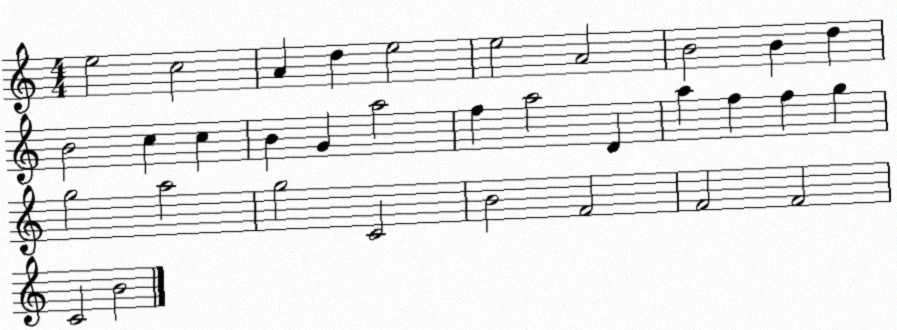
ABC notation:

X:1
T:
M:4/4
L:1/8
K:C
e4 c4 | A2 d2 e4 | e4 A4 | B4 B2 d2 |
B4 c2 c2 | B2 G2 a4 | f2 a4 D2 | a2 f2 f2 g2 |
g4 a4 | g4 C4 | B4 F4 | F4 F4 |
C4 B4 |]